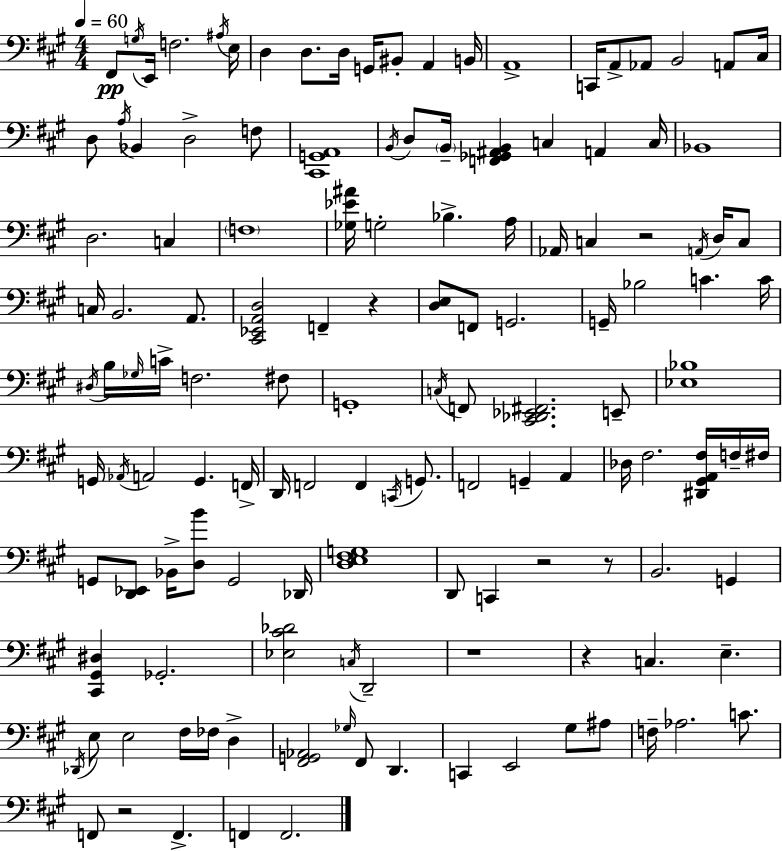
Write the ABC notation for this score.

X:1
T:
M:4/4
L:1/8
Q:1/4=60
K:A clef=bass
!pp!F,, {/=G,/2} E,,/2 =F,6 {/^A,/2} E,/2 | D,2 D,3/2 D,/2 =G,,/2 .^B,, A,,2 =B,,/2 | !accent!A,,8 | =C,,/2 !accent!A,, _A,, B,,4 =A,, ^C,/2 |
D, {/A,/2} _B,,2 !accent!D,4 =F, | [C,,=G,,A,,]8 | {/B,,/2} D, !tenuto!B,,/2 [=F,,_G,,^A,,B,,]2 =C,2 =A,,2 =C,/2 | _B,,8 |
D,6 =C,2 | =F,8 | [_G,_E^A]/2 .=G,4 !accent!_B,3 =A,/2 | _A,,/2 =C,2 z4 {/=A,,/2} D,/2 =C, |
=C,/2 B,,6 A,,3/2 | [C,,_E,,A,,D,]4 !tenuto!=F,,2 z2 | [D,E,] =F,, =G,,6 | !tenuto!=G,,/2 _B,4 =C3 =C/2 |
{/^D,/2} B,/2 {_G,/2} !accent!=C/2 =F,6 ^F, | .=G,,8 | {/=C,/2} =F,, [^C,,_D,,_E,,^F,,]6 !tenuto!=E,, | [_E,_B,]8 |
=G,,/2 {/_A,,/2} =A,,4 =G,,3 !accent!=F,,/2 | D,,/2 =F,,4 =F,,2 {/=C,,/2} =G,,3/2 | =F,,4 !tenuto!=G,,2 A,,2 | _D,/2 F,6 [^D,,G,,A,,F,]/2 !tenuto!=F,/2 ^F,/2 |
=G,, [D,,_E,,] !accent!_B,,/2 [D,=B] =G,,4 _D,,/2 | [D,E,F,=G,]8 | D,, =C,,2 z4 z | B,,6 =G,,2 |
[C,,G,,^D,]2 ._G,,6 | [_E,C_D]4 {/=C,/2} !tenuto!=D,,4 | z8 | z2 =C,3 !tenuto!E,3 |
{/_D,,/2} E, E,4 F,/2 _F,/2 !accent!=D,2 | [F,,=G,,_A,,]4 {_G,/2} F,, D,,3 | =C,,2 E,,4 G, ^A, | !tenuto!=F,/2 _A,6 =C3/2 |
=F,, z4 !accent!=F,,3 | =F,,2 =F,,6 |]